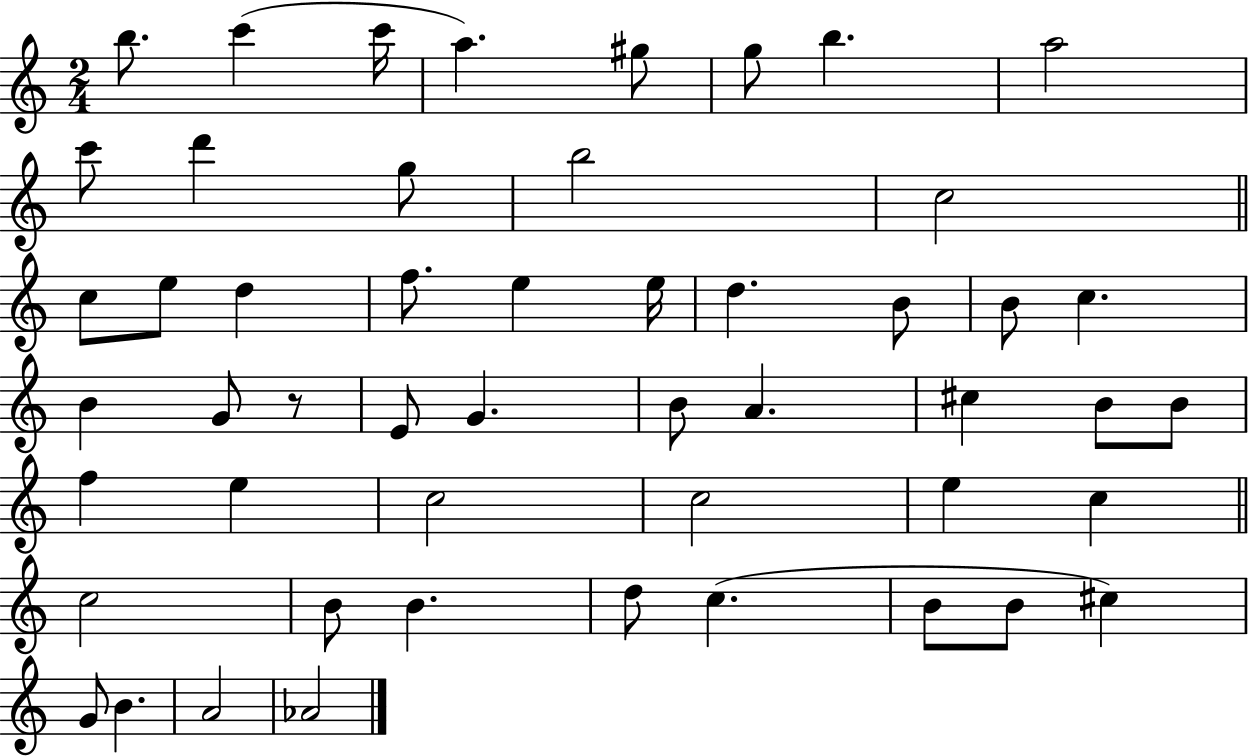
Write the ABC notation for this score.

X:1
T:
M:2/4
L:1/8
K:C
b3/2 (c'2 c'/2 | a3) ^g | g b3 | a4 |
c' d'2 g | b4 | c4 ||
K:Am
c e d2 | f3/2 e2 e/2 | d3 B | B c3 |
B2 G z | E G3 | B A3 | ^c2 B B |
f2 e2 | c4 | c4 | e2 c2 ||
K:C
c4 | B B3 | d (c3 | B B ^c2) |
G B3 | A4 | _A4 |]